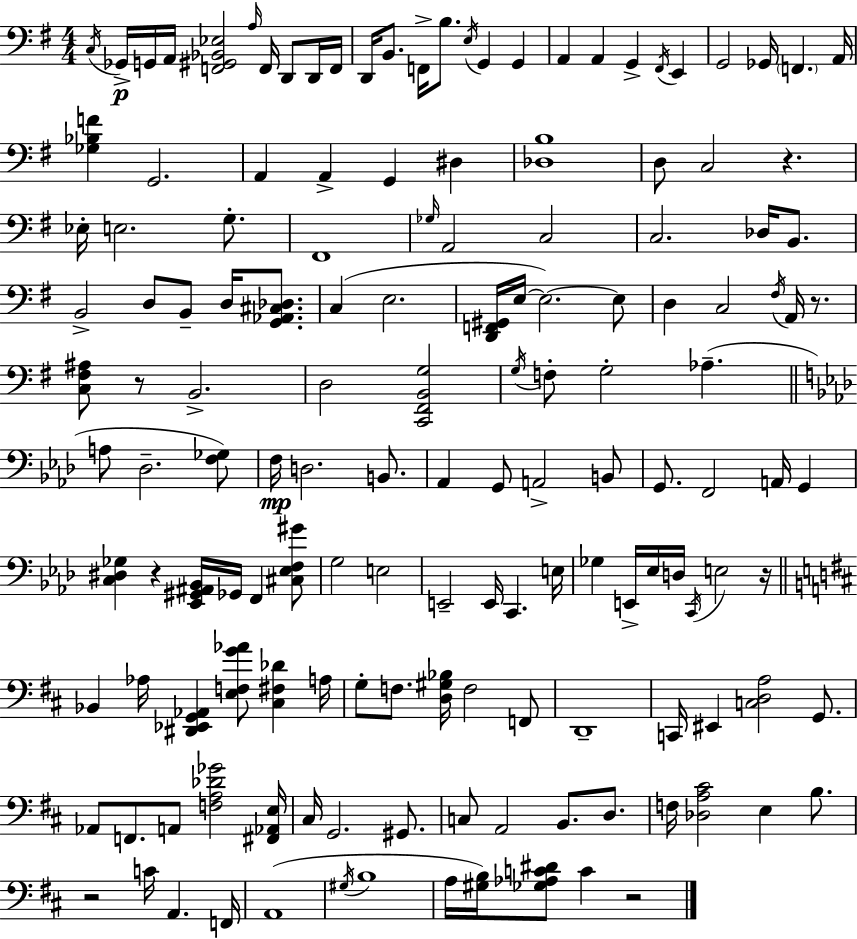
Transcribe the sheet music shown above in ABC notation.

X:1
T:
M:4/4
L:1/8
K:G clef=bass
{/C,/2} !p!!accent!_G,,/2 =G,,/2 A,,/2 [=F,,^G,,_B,,_E,]4 {A,/2} =F,,/2 D,, D,,/2 =F,,/2 | D,,/2 B,,3/2 !accent!=F,,/2 B,3/2 {/E,/2} G,,2 G,,2 | A,,2 A,,2 !accent!G,,2 {/F,,/2} E,,2 | G,,4 _G,,/2 =F,,3 A,,/2 |
[_G,_B,=F]2 =G,,6 | A,,2 !accent!A,,2 G,,2 ^D,2 | [_D,B,]8 | D, C,4 z3 |
._E,/2 =E,6 .G,3/2 | F,,8 | {_G,/2} A,,4 C,4 | C,6 _D,/2 B,,3/2 |
!accent!B,,4 D, !tenuto!B,, D,/2 [G,,_A,,^C,_D,]3/2 | (C,2 E,6 | [D,,=F,,^G,,]/2 E,/2- E,6-) E, | D,2 C,4 {/F,/2} A,,/2 z3/2 |
[C,F,^A,] z !accent!B,,6 | D,4 [C,,F,,B,,G,]4 | {/G,/2} .=F, .G,4 (!tenuto!_A,3 ||
K:Fm clef=bass
=A, !tenuto!D,6 [F,_G,]) | !mp!F,/2 =D,6 =B,,3/2 | A,,2 G,, !accent!=A,,4 =B,, | G,,3/2 F,,4 =A,,/2 G,,2 |
[C,^D,_G,]2 z2 [E,,^G,,^A,,B,,]/2 _G,,/2 F,,2 [^C,E,F,^G] | G,4 =E,4 | !tenuto!=E,,4 =E,,/2 C,,3 =E,/2 | _G,2 !accent!=E,,/2 _E,/2 =D,/2 {/C,,/2} =E,4 z/2 ||
K:D clef=bass
_B,,2 _A,/2 [^D,,_E,,G,,_A,,]2 [=E,=F,G_A] [C,^F,_D]2 =A,/2 | .G, =F,3/2 [D,^G,_B,]/2 =F,4 =F,, | !tenuto!D,,8 | =C,,/2 ^E,,2 [=C,D,A,]4 G,,3/2 |
_A,, =F,,3/2 =A,, [=F,=A,_D_G]4 [^F,,_A,,E,]/2 | C,/2 G,,6 ^G,,3/2 | =C, A,,4 B,,3/2 D,3/2 | =F,/2 [_D,A,C]4 E,2 B,3/2 |
z4 =C/2 A,,3 =F,,/2 | (A,,8 | {/^G,/2} B,8 | A,/2 [^G,B,]/2) [_G,_A,=C^D] =C2 z4 |]